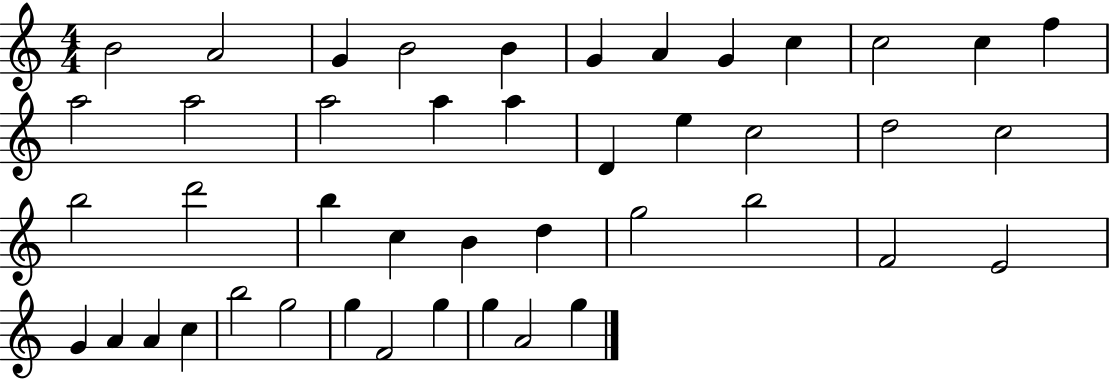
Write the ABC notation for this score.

X:1
T:
M:4/4
L:1/8
K:C
B4 A4 | G2 B4 B2 | G2 A2 G2 c2 | c4 c2 f2 |
a4 a4 | a4 a2 a2 | D2 e2 c4 | d4 c4 |
b4 d'4 | b2 c2 B2 d2 | g4 b4 | F4 E4 |
G2 A2 A2 c2 | b4 g4 | g2 F4 g2 | g2 A4 g2 |]